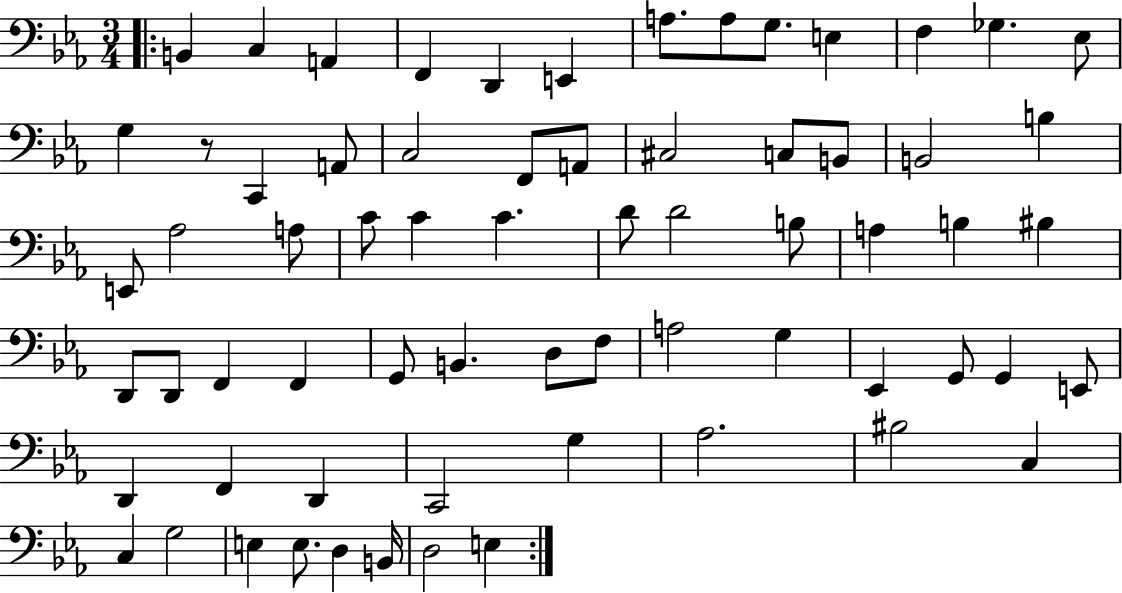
B2/q C3/q A2/q F2/q D2/q E2/q A3/e. A3/e G3/e. E3/q F3/q Gb3/q. Eb3/e G3/q R/e C2/q A2/e C3/h F2/e A2/e C#3/h C3/e B2/e B2/h B3/q E2/e Ab3/h A3/e C4/e C4/q C4/q. D4/e D4/h B3/e A3/q B3/q B#3/q D2/e D2/e F2/q F2/q G2/e B2/q. D3/e F3/e A3/h G3/q Eb2/q G2/e G2/q E2/e D2/q F2/q D2/q C2/h G3/q Ab3/h. B#3/h C3/q C3/q G3/h E3/q E3/e. D3/q B2/s D3/h E3/q